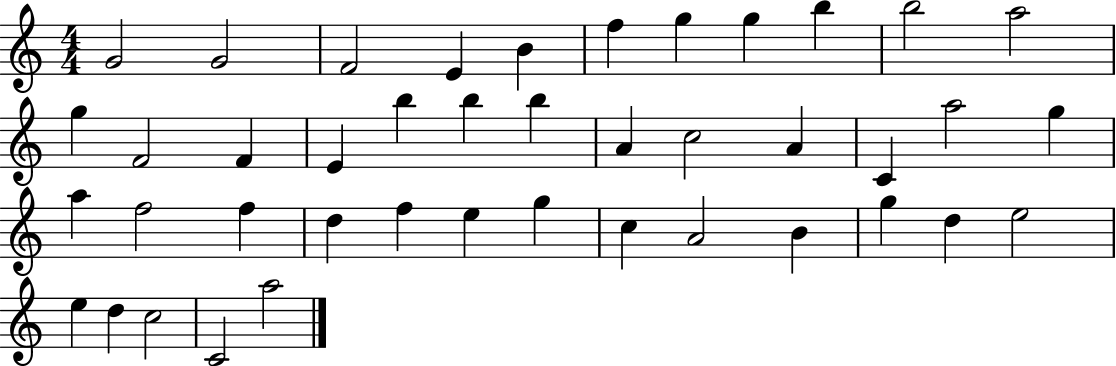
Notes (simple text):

G4/h G4/h F4/h E4/q B4/q F5/q G5/q G5/q B5/q B5/h A5/h G5/q F4/h F4/q E4/q B5/q B5/q B5/q A4/q C5/h A4/q C4/q A5/h G5/q A5/q F5/h F5/q D5/q F5/q E5/q G5/q C5/q A4/h B4/q G5/q D5/q E5/h E5/q D5/q C5/h C4/h A5/h